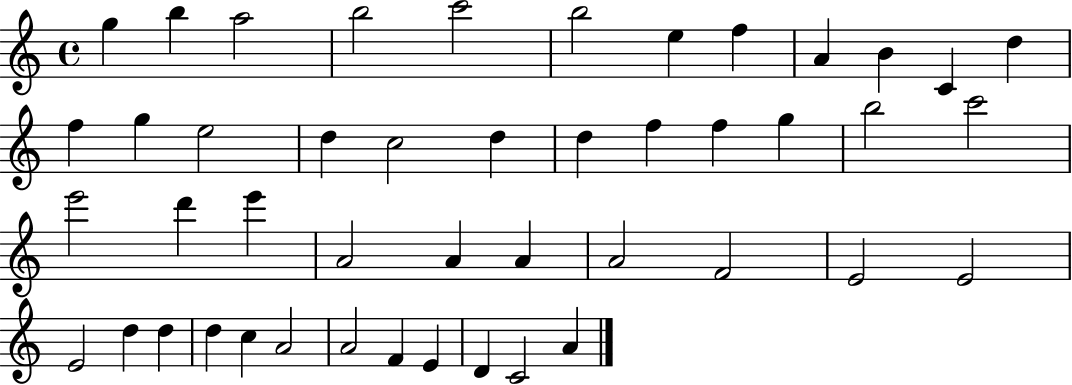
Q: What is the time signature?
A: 4/4